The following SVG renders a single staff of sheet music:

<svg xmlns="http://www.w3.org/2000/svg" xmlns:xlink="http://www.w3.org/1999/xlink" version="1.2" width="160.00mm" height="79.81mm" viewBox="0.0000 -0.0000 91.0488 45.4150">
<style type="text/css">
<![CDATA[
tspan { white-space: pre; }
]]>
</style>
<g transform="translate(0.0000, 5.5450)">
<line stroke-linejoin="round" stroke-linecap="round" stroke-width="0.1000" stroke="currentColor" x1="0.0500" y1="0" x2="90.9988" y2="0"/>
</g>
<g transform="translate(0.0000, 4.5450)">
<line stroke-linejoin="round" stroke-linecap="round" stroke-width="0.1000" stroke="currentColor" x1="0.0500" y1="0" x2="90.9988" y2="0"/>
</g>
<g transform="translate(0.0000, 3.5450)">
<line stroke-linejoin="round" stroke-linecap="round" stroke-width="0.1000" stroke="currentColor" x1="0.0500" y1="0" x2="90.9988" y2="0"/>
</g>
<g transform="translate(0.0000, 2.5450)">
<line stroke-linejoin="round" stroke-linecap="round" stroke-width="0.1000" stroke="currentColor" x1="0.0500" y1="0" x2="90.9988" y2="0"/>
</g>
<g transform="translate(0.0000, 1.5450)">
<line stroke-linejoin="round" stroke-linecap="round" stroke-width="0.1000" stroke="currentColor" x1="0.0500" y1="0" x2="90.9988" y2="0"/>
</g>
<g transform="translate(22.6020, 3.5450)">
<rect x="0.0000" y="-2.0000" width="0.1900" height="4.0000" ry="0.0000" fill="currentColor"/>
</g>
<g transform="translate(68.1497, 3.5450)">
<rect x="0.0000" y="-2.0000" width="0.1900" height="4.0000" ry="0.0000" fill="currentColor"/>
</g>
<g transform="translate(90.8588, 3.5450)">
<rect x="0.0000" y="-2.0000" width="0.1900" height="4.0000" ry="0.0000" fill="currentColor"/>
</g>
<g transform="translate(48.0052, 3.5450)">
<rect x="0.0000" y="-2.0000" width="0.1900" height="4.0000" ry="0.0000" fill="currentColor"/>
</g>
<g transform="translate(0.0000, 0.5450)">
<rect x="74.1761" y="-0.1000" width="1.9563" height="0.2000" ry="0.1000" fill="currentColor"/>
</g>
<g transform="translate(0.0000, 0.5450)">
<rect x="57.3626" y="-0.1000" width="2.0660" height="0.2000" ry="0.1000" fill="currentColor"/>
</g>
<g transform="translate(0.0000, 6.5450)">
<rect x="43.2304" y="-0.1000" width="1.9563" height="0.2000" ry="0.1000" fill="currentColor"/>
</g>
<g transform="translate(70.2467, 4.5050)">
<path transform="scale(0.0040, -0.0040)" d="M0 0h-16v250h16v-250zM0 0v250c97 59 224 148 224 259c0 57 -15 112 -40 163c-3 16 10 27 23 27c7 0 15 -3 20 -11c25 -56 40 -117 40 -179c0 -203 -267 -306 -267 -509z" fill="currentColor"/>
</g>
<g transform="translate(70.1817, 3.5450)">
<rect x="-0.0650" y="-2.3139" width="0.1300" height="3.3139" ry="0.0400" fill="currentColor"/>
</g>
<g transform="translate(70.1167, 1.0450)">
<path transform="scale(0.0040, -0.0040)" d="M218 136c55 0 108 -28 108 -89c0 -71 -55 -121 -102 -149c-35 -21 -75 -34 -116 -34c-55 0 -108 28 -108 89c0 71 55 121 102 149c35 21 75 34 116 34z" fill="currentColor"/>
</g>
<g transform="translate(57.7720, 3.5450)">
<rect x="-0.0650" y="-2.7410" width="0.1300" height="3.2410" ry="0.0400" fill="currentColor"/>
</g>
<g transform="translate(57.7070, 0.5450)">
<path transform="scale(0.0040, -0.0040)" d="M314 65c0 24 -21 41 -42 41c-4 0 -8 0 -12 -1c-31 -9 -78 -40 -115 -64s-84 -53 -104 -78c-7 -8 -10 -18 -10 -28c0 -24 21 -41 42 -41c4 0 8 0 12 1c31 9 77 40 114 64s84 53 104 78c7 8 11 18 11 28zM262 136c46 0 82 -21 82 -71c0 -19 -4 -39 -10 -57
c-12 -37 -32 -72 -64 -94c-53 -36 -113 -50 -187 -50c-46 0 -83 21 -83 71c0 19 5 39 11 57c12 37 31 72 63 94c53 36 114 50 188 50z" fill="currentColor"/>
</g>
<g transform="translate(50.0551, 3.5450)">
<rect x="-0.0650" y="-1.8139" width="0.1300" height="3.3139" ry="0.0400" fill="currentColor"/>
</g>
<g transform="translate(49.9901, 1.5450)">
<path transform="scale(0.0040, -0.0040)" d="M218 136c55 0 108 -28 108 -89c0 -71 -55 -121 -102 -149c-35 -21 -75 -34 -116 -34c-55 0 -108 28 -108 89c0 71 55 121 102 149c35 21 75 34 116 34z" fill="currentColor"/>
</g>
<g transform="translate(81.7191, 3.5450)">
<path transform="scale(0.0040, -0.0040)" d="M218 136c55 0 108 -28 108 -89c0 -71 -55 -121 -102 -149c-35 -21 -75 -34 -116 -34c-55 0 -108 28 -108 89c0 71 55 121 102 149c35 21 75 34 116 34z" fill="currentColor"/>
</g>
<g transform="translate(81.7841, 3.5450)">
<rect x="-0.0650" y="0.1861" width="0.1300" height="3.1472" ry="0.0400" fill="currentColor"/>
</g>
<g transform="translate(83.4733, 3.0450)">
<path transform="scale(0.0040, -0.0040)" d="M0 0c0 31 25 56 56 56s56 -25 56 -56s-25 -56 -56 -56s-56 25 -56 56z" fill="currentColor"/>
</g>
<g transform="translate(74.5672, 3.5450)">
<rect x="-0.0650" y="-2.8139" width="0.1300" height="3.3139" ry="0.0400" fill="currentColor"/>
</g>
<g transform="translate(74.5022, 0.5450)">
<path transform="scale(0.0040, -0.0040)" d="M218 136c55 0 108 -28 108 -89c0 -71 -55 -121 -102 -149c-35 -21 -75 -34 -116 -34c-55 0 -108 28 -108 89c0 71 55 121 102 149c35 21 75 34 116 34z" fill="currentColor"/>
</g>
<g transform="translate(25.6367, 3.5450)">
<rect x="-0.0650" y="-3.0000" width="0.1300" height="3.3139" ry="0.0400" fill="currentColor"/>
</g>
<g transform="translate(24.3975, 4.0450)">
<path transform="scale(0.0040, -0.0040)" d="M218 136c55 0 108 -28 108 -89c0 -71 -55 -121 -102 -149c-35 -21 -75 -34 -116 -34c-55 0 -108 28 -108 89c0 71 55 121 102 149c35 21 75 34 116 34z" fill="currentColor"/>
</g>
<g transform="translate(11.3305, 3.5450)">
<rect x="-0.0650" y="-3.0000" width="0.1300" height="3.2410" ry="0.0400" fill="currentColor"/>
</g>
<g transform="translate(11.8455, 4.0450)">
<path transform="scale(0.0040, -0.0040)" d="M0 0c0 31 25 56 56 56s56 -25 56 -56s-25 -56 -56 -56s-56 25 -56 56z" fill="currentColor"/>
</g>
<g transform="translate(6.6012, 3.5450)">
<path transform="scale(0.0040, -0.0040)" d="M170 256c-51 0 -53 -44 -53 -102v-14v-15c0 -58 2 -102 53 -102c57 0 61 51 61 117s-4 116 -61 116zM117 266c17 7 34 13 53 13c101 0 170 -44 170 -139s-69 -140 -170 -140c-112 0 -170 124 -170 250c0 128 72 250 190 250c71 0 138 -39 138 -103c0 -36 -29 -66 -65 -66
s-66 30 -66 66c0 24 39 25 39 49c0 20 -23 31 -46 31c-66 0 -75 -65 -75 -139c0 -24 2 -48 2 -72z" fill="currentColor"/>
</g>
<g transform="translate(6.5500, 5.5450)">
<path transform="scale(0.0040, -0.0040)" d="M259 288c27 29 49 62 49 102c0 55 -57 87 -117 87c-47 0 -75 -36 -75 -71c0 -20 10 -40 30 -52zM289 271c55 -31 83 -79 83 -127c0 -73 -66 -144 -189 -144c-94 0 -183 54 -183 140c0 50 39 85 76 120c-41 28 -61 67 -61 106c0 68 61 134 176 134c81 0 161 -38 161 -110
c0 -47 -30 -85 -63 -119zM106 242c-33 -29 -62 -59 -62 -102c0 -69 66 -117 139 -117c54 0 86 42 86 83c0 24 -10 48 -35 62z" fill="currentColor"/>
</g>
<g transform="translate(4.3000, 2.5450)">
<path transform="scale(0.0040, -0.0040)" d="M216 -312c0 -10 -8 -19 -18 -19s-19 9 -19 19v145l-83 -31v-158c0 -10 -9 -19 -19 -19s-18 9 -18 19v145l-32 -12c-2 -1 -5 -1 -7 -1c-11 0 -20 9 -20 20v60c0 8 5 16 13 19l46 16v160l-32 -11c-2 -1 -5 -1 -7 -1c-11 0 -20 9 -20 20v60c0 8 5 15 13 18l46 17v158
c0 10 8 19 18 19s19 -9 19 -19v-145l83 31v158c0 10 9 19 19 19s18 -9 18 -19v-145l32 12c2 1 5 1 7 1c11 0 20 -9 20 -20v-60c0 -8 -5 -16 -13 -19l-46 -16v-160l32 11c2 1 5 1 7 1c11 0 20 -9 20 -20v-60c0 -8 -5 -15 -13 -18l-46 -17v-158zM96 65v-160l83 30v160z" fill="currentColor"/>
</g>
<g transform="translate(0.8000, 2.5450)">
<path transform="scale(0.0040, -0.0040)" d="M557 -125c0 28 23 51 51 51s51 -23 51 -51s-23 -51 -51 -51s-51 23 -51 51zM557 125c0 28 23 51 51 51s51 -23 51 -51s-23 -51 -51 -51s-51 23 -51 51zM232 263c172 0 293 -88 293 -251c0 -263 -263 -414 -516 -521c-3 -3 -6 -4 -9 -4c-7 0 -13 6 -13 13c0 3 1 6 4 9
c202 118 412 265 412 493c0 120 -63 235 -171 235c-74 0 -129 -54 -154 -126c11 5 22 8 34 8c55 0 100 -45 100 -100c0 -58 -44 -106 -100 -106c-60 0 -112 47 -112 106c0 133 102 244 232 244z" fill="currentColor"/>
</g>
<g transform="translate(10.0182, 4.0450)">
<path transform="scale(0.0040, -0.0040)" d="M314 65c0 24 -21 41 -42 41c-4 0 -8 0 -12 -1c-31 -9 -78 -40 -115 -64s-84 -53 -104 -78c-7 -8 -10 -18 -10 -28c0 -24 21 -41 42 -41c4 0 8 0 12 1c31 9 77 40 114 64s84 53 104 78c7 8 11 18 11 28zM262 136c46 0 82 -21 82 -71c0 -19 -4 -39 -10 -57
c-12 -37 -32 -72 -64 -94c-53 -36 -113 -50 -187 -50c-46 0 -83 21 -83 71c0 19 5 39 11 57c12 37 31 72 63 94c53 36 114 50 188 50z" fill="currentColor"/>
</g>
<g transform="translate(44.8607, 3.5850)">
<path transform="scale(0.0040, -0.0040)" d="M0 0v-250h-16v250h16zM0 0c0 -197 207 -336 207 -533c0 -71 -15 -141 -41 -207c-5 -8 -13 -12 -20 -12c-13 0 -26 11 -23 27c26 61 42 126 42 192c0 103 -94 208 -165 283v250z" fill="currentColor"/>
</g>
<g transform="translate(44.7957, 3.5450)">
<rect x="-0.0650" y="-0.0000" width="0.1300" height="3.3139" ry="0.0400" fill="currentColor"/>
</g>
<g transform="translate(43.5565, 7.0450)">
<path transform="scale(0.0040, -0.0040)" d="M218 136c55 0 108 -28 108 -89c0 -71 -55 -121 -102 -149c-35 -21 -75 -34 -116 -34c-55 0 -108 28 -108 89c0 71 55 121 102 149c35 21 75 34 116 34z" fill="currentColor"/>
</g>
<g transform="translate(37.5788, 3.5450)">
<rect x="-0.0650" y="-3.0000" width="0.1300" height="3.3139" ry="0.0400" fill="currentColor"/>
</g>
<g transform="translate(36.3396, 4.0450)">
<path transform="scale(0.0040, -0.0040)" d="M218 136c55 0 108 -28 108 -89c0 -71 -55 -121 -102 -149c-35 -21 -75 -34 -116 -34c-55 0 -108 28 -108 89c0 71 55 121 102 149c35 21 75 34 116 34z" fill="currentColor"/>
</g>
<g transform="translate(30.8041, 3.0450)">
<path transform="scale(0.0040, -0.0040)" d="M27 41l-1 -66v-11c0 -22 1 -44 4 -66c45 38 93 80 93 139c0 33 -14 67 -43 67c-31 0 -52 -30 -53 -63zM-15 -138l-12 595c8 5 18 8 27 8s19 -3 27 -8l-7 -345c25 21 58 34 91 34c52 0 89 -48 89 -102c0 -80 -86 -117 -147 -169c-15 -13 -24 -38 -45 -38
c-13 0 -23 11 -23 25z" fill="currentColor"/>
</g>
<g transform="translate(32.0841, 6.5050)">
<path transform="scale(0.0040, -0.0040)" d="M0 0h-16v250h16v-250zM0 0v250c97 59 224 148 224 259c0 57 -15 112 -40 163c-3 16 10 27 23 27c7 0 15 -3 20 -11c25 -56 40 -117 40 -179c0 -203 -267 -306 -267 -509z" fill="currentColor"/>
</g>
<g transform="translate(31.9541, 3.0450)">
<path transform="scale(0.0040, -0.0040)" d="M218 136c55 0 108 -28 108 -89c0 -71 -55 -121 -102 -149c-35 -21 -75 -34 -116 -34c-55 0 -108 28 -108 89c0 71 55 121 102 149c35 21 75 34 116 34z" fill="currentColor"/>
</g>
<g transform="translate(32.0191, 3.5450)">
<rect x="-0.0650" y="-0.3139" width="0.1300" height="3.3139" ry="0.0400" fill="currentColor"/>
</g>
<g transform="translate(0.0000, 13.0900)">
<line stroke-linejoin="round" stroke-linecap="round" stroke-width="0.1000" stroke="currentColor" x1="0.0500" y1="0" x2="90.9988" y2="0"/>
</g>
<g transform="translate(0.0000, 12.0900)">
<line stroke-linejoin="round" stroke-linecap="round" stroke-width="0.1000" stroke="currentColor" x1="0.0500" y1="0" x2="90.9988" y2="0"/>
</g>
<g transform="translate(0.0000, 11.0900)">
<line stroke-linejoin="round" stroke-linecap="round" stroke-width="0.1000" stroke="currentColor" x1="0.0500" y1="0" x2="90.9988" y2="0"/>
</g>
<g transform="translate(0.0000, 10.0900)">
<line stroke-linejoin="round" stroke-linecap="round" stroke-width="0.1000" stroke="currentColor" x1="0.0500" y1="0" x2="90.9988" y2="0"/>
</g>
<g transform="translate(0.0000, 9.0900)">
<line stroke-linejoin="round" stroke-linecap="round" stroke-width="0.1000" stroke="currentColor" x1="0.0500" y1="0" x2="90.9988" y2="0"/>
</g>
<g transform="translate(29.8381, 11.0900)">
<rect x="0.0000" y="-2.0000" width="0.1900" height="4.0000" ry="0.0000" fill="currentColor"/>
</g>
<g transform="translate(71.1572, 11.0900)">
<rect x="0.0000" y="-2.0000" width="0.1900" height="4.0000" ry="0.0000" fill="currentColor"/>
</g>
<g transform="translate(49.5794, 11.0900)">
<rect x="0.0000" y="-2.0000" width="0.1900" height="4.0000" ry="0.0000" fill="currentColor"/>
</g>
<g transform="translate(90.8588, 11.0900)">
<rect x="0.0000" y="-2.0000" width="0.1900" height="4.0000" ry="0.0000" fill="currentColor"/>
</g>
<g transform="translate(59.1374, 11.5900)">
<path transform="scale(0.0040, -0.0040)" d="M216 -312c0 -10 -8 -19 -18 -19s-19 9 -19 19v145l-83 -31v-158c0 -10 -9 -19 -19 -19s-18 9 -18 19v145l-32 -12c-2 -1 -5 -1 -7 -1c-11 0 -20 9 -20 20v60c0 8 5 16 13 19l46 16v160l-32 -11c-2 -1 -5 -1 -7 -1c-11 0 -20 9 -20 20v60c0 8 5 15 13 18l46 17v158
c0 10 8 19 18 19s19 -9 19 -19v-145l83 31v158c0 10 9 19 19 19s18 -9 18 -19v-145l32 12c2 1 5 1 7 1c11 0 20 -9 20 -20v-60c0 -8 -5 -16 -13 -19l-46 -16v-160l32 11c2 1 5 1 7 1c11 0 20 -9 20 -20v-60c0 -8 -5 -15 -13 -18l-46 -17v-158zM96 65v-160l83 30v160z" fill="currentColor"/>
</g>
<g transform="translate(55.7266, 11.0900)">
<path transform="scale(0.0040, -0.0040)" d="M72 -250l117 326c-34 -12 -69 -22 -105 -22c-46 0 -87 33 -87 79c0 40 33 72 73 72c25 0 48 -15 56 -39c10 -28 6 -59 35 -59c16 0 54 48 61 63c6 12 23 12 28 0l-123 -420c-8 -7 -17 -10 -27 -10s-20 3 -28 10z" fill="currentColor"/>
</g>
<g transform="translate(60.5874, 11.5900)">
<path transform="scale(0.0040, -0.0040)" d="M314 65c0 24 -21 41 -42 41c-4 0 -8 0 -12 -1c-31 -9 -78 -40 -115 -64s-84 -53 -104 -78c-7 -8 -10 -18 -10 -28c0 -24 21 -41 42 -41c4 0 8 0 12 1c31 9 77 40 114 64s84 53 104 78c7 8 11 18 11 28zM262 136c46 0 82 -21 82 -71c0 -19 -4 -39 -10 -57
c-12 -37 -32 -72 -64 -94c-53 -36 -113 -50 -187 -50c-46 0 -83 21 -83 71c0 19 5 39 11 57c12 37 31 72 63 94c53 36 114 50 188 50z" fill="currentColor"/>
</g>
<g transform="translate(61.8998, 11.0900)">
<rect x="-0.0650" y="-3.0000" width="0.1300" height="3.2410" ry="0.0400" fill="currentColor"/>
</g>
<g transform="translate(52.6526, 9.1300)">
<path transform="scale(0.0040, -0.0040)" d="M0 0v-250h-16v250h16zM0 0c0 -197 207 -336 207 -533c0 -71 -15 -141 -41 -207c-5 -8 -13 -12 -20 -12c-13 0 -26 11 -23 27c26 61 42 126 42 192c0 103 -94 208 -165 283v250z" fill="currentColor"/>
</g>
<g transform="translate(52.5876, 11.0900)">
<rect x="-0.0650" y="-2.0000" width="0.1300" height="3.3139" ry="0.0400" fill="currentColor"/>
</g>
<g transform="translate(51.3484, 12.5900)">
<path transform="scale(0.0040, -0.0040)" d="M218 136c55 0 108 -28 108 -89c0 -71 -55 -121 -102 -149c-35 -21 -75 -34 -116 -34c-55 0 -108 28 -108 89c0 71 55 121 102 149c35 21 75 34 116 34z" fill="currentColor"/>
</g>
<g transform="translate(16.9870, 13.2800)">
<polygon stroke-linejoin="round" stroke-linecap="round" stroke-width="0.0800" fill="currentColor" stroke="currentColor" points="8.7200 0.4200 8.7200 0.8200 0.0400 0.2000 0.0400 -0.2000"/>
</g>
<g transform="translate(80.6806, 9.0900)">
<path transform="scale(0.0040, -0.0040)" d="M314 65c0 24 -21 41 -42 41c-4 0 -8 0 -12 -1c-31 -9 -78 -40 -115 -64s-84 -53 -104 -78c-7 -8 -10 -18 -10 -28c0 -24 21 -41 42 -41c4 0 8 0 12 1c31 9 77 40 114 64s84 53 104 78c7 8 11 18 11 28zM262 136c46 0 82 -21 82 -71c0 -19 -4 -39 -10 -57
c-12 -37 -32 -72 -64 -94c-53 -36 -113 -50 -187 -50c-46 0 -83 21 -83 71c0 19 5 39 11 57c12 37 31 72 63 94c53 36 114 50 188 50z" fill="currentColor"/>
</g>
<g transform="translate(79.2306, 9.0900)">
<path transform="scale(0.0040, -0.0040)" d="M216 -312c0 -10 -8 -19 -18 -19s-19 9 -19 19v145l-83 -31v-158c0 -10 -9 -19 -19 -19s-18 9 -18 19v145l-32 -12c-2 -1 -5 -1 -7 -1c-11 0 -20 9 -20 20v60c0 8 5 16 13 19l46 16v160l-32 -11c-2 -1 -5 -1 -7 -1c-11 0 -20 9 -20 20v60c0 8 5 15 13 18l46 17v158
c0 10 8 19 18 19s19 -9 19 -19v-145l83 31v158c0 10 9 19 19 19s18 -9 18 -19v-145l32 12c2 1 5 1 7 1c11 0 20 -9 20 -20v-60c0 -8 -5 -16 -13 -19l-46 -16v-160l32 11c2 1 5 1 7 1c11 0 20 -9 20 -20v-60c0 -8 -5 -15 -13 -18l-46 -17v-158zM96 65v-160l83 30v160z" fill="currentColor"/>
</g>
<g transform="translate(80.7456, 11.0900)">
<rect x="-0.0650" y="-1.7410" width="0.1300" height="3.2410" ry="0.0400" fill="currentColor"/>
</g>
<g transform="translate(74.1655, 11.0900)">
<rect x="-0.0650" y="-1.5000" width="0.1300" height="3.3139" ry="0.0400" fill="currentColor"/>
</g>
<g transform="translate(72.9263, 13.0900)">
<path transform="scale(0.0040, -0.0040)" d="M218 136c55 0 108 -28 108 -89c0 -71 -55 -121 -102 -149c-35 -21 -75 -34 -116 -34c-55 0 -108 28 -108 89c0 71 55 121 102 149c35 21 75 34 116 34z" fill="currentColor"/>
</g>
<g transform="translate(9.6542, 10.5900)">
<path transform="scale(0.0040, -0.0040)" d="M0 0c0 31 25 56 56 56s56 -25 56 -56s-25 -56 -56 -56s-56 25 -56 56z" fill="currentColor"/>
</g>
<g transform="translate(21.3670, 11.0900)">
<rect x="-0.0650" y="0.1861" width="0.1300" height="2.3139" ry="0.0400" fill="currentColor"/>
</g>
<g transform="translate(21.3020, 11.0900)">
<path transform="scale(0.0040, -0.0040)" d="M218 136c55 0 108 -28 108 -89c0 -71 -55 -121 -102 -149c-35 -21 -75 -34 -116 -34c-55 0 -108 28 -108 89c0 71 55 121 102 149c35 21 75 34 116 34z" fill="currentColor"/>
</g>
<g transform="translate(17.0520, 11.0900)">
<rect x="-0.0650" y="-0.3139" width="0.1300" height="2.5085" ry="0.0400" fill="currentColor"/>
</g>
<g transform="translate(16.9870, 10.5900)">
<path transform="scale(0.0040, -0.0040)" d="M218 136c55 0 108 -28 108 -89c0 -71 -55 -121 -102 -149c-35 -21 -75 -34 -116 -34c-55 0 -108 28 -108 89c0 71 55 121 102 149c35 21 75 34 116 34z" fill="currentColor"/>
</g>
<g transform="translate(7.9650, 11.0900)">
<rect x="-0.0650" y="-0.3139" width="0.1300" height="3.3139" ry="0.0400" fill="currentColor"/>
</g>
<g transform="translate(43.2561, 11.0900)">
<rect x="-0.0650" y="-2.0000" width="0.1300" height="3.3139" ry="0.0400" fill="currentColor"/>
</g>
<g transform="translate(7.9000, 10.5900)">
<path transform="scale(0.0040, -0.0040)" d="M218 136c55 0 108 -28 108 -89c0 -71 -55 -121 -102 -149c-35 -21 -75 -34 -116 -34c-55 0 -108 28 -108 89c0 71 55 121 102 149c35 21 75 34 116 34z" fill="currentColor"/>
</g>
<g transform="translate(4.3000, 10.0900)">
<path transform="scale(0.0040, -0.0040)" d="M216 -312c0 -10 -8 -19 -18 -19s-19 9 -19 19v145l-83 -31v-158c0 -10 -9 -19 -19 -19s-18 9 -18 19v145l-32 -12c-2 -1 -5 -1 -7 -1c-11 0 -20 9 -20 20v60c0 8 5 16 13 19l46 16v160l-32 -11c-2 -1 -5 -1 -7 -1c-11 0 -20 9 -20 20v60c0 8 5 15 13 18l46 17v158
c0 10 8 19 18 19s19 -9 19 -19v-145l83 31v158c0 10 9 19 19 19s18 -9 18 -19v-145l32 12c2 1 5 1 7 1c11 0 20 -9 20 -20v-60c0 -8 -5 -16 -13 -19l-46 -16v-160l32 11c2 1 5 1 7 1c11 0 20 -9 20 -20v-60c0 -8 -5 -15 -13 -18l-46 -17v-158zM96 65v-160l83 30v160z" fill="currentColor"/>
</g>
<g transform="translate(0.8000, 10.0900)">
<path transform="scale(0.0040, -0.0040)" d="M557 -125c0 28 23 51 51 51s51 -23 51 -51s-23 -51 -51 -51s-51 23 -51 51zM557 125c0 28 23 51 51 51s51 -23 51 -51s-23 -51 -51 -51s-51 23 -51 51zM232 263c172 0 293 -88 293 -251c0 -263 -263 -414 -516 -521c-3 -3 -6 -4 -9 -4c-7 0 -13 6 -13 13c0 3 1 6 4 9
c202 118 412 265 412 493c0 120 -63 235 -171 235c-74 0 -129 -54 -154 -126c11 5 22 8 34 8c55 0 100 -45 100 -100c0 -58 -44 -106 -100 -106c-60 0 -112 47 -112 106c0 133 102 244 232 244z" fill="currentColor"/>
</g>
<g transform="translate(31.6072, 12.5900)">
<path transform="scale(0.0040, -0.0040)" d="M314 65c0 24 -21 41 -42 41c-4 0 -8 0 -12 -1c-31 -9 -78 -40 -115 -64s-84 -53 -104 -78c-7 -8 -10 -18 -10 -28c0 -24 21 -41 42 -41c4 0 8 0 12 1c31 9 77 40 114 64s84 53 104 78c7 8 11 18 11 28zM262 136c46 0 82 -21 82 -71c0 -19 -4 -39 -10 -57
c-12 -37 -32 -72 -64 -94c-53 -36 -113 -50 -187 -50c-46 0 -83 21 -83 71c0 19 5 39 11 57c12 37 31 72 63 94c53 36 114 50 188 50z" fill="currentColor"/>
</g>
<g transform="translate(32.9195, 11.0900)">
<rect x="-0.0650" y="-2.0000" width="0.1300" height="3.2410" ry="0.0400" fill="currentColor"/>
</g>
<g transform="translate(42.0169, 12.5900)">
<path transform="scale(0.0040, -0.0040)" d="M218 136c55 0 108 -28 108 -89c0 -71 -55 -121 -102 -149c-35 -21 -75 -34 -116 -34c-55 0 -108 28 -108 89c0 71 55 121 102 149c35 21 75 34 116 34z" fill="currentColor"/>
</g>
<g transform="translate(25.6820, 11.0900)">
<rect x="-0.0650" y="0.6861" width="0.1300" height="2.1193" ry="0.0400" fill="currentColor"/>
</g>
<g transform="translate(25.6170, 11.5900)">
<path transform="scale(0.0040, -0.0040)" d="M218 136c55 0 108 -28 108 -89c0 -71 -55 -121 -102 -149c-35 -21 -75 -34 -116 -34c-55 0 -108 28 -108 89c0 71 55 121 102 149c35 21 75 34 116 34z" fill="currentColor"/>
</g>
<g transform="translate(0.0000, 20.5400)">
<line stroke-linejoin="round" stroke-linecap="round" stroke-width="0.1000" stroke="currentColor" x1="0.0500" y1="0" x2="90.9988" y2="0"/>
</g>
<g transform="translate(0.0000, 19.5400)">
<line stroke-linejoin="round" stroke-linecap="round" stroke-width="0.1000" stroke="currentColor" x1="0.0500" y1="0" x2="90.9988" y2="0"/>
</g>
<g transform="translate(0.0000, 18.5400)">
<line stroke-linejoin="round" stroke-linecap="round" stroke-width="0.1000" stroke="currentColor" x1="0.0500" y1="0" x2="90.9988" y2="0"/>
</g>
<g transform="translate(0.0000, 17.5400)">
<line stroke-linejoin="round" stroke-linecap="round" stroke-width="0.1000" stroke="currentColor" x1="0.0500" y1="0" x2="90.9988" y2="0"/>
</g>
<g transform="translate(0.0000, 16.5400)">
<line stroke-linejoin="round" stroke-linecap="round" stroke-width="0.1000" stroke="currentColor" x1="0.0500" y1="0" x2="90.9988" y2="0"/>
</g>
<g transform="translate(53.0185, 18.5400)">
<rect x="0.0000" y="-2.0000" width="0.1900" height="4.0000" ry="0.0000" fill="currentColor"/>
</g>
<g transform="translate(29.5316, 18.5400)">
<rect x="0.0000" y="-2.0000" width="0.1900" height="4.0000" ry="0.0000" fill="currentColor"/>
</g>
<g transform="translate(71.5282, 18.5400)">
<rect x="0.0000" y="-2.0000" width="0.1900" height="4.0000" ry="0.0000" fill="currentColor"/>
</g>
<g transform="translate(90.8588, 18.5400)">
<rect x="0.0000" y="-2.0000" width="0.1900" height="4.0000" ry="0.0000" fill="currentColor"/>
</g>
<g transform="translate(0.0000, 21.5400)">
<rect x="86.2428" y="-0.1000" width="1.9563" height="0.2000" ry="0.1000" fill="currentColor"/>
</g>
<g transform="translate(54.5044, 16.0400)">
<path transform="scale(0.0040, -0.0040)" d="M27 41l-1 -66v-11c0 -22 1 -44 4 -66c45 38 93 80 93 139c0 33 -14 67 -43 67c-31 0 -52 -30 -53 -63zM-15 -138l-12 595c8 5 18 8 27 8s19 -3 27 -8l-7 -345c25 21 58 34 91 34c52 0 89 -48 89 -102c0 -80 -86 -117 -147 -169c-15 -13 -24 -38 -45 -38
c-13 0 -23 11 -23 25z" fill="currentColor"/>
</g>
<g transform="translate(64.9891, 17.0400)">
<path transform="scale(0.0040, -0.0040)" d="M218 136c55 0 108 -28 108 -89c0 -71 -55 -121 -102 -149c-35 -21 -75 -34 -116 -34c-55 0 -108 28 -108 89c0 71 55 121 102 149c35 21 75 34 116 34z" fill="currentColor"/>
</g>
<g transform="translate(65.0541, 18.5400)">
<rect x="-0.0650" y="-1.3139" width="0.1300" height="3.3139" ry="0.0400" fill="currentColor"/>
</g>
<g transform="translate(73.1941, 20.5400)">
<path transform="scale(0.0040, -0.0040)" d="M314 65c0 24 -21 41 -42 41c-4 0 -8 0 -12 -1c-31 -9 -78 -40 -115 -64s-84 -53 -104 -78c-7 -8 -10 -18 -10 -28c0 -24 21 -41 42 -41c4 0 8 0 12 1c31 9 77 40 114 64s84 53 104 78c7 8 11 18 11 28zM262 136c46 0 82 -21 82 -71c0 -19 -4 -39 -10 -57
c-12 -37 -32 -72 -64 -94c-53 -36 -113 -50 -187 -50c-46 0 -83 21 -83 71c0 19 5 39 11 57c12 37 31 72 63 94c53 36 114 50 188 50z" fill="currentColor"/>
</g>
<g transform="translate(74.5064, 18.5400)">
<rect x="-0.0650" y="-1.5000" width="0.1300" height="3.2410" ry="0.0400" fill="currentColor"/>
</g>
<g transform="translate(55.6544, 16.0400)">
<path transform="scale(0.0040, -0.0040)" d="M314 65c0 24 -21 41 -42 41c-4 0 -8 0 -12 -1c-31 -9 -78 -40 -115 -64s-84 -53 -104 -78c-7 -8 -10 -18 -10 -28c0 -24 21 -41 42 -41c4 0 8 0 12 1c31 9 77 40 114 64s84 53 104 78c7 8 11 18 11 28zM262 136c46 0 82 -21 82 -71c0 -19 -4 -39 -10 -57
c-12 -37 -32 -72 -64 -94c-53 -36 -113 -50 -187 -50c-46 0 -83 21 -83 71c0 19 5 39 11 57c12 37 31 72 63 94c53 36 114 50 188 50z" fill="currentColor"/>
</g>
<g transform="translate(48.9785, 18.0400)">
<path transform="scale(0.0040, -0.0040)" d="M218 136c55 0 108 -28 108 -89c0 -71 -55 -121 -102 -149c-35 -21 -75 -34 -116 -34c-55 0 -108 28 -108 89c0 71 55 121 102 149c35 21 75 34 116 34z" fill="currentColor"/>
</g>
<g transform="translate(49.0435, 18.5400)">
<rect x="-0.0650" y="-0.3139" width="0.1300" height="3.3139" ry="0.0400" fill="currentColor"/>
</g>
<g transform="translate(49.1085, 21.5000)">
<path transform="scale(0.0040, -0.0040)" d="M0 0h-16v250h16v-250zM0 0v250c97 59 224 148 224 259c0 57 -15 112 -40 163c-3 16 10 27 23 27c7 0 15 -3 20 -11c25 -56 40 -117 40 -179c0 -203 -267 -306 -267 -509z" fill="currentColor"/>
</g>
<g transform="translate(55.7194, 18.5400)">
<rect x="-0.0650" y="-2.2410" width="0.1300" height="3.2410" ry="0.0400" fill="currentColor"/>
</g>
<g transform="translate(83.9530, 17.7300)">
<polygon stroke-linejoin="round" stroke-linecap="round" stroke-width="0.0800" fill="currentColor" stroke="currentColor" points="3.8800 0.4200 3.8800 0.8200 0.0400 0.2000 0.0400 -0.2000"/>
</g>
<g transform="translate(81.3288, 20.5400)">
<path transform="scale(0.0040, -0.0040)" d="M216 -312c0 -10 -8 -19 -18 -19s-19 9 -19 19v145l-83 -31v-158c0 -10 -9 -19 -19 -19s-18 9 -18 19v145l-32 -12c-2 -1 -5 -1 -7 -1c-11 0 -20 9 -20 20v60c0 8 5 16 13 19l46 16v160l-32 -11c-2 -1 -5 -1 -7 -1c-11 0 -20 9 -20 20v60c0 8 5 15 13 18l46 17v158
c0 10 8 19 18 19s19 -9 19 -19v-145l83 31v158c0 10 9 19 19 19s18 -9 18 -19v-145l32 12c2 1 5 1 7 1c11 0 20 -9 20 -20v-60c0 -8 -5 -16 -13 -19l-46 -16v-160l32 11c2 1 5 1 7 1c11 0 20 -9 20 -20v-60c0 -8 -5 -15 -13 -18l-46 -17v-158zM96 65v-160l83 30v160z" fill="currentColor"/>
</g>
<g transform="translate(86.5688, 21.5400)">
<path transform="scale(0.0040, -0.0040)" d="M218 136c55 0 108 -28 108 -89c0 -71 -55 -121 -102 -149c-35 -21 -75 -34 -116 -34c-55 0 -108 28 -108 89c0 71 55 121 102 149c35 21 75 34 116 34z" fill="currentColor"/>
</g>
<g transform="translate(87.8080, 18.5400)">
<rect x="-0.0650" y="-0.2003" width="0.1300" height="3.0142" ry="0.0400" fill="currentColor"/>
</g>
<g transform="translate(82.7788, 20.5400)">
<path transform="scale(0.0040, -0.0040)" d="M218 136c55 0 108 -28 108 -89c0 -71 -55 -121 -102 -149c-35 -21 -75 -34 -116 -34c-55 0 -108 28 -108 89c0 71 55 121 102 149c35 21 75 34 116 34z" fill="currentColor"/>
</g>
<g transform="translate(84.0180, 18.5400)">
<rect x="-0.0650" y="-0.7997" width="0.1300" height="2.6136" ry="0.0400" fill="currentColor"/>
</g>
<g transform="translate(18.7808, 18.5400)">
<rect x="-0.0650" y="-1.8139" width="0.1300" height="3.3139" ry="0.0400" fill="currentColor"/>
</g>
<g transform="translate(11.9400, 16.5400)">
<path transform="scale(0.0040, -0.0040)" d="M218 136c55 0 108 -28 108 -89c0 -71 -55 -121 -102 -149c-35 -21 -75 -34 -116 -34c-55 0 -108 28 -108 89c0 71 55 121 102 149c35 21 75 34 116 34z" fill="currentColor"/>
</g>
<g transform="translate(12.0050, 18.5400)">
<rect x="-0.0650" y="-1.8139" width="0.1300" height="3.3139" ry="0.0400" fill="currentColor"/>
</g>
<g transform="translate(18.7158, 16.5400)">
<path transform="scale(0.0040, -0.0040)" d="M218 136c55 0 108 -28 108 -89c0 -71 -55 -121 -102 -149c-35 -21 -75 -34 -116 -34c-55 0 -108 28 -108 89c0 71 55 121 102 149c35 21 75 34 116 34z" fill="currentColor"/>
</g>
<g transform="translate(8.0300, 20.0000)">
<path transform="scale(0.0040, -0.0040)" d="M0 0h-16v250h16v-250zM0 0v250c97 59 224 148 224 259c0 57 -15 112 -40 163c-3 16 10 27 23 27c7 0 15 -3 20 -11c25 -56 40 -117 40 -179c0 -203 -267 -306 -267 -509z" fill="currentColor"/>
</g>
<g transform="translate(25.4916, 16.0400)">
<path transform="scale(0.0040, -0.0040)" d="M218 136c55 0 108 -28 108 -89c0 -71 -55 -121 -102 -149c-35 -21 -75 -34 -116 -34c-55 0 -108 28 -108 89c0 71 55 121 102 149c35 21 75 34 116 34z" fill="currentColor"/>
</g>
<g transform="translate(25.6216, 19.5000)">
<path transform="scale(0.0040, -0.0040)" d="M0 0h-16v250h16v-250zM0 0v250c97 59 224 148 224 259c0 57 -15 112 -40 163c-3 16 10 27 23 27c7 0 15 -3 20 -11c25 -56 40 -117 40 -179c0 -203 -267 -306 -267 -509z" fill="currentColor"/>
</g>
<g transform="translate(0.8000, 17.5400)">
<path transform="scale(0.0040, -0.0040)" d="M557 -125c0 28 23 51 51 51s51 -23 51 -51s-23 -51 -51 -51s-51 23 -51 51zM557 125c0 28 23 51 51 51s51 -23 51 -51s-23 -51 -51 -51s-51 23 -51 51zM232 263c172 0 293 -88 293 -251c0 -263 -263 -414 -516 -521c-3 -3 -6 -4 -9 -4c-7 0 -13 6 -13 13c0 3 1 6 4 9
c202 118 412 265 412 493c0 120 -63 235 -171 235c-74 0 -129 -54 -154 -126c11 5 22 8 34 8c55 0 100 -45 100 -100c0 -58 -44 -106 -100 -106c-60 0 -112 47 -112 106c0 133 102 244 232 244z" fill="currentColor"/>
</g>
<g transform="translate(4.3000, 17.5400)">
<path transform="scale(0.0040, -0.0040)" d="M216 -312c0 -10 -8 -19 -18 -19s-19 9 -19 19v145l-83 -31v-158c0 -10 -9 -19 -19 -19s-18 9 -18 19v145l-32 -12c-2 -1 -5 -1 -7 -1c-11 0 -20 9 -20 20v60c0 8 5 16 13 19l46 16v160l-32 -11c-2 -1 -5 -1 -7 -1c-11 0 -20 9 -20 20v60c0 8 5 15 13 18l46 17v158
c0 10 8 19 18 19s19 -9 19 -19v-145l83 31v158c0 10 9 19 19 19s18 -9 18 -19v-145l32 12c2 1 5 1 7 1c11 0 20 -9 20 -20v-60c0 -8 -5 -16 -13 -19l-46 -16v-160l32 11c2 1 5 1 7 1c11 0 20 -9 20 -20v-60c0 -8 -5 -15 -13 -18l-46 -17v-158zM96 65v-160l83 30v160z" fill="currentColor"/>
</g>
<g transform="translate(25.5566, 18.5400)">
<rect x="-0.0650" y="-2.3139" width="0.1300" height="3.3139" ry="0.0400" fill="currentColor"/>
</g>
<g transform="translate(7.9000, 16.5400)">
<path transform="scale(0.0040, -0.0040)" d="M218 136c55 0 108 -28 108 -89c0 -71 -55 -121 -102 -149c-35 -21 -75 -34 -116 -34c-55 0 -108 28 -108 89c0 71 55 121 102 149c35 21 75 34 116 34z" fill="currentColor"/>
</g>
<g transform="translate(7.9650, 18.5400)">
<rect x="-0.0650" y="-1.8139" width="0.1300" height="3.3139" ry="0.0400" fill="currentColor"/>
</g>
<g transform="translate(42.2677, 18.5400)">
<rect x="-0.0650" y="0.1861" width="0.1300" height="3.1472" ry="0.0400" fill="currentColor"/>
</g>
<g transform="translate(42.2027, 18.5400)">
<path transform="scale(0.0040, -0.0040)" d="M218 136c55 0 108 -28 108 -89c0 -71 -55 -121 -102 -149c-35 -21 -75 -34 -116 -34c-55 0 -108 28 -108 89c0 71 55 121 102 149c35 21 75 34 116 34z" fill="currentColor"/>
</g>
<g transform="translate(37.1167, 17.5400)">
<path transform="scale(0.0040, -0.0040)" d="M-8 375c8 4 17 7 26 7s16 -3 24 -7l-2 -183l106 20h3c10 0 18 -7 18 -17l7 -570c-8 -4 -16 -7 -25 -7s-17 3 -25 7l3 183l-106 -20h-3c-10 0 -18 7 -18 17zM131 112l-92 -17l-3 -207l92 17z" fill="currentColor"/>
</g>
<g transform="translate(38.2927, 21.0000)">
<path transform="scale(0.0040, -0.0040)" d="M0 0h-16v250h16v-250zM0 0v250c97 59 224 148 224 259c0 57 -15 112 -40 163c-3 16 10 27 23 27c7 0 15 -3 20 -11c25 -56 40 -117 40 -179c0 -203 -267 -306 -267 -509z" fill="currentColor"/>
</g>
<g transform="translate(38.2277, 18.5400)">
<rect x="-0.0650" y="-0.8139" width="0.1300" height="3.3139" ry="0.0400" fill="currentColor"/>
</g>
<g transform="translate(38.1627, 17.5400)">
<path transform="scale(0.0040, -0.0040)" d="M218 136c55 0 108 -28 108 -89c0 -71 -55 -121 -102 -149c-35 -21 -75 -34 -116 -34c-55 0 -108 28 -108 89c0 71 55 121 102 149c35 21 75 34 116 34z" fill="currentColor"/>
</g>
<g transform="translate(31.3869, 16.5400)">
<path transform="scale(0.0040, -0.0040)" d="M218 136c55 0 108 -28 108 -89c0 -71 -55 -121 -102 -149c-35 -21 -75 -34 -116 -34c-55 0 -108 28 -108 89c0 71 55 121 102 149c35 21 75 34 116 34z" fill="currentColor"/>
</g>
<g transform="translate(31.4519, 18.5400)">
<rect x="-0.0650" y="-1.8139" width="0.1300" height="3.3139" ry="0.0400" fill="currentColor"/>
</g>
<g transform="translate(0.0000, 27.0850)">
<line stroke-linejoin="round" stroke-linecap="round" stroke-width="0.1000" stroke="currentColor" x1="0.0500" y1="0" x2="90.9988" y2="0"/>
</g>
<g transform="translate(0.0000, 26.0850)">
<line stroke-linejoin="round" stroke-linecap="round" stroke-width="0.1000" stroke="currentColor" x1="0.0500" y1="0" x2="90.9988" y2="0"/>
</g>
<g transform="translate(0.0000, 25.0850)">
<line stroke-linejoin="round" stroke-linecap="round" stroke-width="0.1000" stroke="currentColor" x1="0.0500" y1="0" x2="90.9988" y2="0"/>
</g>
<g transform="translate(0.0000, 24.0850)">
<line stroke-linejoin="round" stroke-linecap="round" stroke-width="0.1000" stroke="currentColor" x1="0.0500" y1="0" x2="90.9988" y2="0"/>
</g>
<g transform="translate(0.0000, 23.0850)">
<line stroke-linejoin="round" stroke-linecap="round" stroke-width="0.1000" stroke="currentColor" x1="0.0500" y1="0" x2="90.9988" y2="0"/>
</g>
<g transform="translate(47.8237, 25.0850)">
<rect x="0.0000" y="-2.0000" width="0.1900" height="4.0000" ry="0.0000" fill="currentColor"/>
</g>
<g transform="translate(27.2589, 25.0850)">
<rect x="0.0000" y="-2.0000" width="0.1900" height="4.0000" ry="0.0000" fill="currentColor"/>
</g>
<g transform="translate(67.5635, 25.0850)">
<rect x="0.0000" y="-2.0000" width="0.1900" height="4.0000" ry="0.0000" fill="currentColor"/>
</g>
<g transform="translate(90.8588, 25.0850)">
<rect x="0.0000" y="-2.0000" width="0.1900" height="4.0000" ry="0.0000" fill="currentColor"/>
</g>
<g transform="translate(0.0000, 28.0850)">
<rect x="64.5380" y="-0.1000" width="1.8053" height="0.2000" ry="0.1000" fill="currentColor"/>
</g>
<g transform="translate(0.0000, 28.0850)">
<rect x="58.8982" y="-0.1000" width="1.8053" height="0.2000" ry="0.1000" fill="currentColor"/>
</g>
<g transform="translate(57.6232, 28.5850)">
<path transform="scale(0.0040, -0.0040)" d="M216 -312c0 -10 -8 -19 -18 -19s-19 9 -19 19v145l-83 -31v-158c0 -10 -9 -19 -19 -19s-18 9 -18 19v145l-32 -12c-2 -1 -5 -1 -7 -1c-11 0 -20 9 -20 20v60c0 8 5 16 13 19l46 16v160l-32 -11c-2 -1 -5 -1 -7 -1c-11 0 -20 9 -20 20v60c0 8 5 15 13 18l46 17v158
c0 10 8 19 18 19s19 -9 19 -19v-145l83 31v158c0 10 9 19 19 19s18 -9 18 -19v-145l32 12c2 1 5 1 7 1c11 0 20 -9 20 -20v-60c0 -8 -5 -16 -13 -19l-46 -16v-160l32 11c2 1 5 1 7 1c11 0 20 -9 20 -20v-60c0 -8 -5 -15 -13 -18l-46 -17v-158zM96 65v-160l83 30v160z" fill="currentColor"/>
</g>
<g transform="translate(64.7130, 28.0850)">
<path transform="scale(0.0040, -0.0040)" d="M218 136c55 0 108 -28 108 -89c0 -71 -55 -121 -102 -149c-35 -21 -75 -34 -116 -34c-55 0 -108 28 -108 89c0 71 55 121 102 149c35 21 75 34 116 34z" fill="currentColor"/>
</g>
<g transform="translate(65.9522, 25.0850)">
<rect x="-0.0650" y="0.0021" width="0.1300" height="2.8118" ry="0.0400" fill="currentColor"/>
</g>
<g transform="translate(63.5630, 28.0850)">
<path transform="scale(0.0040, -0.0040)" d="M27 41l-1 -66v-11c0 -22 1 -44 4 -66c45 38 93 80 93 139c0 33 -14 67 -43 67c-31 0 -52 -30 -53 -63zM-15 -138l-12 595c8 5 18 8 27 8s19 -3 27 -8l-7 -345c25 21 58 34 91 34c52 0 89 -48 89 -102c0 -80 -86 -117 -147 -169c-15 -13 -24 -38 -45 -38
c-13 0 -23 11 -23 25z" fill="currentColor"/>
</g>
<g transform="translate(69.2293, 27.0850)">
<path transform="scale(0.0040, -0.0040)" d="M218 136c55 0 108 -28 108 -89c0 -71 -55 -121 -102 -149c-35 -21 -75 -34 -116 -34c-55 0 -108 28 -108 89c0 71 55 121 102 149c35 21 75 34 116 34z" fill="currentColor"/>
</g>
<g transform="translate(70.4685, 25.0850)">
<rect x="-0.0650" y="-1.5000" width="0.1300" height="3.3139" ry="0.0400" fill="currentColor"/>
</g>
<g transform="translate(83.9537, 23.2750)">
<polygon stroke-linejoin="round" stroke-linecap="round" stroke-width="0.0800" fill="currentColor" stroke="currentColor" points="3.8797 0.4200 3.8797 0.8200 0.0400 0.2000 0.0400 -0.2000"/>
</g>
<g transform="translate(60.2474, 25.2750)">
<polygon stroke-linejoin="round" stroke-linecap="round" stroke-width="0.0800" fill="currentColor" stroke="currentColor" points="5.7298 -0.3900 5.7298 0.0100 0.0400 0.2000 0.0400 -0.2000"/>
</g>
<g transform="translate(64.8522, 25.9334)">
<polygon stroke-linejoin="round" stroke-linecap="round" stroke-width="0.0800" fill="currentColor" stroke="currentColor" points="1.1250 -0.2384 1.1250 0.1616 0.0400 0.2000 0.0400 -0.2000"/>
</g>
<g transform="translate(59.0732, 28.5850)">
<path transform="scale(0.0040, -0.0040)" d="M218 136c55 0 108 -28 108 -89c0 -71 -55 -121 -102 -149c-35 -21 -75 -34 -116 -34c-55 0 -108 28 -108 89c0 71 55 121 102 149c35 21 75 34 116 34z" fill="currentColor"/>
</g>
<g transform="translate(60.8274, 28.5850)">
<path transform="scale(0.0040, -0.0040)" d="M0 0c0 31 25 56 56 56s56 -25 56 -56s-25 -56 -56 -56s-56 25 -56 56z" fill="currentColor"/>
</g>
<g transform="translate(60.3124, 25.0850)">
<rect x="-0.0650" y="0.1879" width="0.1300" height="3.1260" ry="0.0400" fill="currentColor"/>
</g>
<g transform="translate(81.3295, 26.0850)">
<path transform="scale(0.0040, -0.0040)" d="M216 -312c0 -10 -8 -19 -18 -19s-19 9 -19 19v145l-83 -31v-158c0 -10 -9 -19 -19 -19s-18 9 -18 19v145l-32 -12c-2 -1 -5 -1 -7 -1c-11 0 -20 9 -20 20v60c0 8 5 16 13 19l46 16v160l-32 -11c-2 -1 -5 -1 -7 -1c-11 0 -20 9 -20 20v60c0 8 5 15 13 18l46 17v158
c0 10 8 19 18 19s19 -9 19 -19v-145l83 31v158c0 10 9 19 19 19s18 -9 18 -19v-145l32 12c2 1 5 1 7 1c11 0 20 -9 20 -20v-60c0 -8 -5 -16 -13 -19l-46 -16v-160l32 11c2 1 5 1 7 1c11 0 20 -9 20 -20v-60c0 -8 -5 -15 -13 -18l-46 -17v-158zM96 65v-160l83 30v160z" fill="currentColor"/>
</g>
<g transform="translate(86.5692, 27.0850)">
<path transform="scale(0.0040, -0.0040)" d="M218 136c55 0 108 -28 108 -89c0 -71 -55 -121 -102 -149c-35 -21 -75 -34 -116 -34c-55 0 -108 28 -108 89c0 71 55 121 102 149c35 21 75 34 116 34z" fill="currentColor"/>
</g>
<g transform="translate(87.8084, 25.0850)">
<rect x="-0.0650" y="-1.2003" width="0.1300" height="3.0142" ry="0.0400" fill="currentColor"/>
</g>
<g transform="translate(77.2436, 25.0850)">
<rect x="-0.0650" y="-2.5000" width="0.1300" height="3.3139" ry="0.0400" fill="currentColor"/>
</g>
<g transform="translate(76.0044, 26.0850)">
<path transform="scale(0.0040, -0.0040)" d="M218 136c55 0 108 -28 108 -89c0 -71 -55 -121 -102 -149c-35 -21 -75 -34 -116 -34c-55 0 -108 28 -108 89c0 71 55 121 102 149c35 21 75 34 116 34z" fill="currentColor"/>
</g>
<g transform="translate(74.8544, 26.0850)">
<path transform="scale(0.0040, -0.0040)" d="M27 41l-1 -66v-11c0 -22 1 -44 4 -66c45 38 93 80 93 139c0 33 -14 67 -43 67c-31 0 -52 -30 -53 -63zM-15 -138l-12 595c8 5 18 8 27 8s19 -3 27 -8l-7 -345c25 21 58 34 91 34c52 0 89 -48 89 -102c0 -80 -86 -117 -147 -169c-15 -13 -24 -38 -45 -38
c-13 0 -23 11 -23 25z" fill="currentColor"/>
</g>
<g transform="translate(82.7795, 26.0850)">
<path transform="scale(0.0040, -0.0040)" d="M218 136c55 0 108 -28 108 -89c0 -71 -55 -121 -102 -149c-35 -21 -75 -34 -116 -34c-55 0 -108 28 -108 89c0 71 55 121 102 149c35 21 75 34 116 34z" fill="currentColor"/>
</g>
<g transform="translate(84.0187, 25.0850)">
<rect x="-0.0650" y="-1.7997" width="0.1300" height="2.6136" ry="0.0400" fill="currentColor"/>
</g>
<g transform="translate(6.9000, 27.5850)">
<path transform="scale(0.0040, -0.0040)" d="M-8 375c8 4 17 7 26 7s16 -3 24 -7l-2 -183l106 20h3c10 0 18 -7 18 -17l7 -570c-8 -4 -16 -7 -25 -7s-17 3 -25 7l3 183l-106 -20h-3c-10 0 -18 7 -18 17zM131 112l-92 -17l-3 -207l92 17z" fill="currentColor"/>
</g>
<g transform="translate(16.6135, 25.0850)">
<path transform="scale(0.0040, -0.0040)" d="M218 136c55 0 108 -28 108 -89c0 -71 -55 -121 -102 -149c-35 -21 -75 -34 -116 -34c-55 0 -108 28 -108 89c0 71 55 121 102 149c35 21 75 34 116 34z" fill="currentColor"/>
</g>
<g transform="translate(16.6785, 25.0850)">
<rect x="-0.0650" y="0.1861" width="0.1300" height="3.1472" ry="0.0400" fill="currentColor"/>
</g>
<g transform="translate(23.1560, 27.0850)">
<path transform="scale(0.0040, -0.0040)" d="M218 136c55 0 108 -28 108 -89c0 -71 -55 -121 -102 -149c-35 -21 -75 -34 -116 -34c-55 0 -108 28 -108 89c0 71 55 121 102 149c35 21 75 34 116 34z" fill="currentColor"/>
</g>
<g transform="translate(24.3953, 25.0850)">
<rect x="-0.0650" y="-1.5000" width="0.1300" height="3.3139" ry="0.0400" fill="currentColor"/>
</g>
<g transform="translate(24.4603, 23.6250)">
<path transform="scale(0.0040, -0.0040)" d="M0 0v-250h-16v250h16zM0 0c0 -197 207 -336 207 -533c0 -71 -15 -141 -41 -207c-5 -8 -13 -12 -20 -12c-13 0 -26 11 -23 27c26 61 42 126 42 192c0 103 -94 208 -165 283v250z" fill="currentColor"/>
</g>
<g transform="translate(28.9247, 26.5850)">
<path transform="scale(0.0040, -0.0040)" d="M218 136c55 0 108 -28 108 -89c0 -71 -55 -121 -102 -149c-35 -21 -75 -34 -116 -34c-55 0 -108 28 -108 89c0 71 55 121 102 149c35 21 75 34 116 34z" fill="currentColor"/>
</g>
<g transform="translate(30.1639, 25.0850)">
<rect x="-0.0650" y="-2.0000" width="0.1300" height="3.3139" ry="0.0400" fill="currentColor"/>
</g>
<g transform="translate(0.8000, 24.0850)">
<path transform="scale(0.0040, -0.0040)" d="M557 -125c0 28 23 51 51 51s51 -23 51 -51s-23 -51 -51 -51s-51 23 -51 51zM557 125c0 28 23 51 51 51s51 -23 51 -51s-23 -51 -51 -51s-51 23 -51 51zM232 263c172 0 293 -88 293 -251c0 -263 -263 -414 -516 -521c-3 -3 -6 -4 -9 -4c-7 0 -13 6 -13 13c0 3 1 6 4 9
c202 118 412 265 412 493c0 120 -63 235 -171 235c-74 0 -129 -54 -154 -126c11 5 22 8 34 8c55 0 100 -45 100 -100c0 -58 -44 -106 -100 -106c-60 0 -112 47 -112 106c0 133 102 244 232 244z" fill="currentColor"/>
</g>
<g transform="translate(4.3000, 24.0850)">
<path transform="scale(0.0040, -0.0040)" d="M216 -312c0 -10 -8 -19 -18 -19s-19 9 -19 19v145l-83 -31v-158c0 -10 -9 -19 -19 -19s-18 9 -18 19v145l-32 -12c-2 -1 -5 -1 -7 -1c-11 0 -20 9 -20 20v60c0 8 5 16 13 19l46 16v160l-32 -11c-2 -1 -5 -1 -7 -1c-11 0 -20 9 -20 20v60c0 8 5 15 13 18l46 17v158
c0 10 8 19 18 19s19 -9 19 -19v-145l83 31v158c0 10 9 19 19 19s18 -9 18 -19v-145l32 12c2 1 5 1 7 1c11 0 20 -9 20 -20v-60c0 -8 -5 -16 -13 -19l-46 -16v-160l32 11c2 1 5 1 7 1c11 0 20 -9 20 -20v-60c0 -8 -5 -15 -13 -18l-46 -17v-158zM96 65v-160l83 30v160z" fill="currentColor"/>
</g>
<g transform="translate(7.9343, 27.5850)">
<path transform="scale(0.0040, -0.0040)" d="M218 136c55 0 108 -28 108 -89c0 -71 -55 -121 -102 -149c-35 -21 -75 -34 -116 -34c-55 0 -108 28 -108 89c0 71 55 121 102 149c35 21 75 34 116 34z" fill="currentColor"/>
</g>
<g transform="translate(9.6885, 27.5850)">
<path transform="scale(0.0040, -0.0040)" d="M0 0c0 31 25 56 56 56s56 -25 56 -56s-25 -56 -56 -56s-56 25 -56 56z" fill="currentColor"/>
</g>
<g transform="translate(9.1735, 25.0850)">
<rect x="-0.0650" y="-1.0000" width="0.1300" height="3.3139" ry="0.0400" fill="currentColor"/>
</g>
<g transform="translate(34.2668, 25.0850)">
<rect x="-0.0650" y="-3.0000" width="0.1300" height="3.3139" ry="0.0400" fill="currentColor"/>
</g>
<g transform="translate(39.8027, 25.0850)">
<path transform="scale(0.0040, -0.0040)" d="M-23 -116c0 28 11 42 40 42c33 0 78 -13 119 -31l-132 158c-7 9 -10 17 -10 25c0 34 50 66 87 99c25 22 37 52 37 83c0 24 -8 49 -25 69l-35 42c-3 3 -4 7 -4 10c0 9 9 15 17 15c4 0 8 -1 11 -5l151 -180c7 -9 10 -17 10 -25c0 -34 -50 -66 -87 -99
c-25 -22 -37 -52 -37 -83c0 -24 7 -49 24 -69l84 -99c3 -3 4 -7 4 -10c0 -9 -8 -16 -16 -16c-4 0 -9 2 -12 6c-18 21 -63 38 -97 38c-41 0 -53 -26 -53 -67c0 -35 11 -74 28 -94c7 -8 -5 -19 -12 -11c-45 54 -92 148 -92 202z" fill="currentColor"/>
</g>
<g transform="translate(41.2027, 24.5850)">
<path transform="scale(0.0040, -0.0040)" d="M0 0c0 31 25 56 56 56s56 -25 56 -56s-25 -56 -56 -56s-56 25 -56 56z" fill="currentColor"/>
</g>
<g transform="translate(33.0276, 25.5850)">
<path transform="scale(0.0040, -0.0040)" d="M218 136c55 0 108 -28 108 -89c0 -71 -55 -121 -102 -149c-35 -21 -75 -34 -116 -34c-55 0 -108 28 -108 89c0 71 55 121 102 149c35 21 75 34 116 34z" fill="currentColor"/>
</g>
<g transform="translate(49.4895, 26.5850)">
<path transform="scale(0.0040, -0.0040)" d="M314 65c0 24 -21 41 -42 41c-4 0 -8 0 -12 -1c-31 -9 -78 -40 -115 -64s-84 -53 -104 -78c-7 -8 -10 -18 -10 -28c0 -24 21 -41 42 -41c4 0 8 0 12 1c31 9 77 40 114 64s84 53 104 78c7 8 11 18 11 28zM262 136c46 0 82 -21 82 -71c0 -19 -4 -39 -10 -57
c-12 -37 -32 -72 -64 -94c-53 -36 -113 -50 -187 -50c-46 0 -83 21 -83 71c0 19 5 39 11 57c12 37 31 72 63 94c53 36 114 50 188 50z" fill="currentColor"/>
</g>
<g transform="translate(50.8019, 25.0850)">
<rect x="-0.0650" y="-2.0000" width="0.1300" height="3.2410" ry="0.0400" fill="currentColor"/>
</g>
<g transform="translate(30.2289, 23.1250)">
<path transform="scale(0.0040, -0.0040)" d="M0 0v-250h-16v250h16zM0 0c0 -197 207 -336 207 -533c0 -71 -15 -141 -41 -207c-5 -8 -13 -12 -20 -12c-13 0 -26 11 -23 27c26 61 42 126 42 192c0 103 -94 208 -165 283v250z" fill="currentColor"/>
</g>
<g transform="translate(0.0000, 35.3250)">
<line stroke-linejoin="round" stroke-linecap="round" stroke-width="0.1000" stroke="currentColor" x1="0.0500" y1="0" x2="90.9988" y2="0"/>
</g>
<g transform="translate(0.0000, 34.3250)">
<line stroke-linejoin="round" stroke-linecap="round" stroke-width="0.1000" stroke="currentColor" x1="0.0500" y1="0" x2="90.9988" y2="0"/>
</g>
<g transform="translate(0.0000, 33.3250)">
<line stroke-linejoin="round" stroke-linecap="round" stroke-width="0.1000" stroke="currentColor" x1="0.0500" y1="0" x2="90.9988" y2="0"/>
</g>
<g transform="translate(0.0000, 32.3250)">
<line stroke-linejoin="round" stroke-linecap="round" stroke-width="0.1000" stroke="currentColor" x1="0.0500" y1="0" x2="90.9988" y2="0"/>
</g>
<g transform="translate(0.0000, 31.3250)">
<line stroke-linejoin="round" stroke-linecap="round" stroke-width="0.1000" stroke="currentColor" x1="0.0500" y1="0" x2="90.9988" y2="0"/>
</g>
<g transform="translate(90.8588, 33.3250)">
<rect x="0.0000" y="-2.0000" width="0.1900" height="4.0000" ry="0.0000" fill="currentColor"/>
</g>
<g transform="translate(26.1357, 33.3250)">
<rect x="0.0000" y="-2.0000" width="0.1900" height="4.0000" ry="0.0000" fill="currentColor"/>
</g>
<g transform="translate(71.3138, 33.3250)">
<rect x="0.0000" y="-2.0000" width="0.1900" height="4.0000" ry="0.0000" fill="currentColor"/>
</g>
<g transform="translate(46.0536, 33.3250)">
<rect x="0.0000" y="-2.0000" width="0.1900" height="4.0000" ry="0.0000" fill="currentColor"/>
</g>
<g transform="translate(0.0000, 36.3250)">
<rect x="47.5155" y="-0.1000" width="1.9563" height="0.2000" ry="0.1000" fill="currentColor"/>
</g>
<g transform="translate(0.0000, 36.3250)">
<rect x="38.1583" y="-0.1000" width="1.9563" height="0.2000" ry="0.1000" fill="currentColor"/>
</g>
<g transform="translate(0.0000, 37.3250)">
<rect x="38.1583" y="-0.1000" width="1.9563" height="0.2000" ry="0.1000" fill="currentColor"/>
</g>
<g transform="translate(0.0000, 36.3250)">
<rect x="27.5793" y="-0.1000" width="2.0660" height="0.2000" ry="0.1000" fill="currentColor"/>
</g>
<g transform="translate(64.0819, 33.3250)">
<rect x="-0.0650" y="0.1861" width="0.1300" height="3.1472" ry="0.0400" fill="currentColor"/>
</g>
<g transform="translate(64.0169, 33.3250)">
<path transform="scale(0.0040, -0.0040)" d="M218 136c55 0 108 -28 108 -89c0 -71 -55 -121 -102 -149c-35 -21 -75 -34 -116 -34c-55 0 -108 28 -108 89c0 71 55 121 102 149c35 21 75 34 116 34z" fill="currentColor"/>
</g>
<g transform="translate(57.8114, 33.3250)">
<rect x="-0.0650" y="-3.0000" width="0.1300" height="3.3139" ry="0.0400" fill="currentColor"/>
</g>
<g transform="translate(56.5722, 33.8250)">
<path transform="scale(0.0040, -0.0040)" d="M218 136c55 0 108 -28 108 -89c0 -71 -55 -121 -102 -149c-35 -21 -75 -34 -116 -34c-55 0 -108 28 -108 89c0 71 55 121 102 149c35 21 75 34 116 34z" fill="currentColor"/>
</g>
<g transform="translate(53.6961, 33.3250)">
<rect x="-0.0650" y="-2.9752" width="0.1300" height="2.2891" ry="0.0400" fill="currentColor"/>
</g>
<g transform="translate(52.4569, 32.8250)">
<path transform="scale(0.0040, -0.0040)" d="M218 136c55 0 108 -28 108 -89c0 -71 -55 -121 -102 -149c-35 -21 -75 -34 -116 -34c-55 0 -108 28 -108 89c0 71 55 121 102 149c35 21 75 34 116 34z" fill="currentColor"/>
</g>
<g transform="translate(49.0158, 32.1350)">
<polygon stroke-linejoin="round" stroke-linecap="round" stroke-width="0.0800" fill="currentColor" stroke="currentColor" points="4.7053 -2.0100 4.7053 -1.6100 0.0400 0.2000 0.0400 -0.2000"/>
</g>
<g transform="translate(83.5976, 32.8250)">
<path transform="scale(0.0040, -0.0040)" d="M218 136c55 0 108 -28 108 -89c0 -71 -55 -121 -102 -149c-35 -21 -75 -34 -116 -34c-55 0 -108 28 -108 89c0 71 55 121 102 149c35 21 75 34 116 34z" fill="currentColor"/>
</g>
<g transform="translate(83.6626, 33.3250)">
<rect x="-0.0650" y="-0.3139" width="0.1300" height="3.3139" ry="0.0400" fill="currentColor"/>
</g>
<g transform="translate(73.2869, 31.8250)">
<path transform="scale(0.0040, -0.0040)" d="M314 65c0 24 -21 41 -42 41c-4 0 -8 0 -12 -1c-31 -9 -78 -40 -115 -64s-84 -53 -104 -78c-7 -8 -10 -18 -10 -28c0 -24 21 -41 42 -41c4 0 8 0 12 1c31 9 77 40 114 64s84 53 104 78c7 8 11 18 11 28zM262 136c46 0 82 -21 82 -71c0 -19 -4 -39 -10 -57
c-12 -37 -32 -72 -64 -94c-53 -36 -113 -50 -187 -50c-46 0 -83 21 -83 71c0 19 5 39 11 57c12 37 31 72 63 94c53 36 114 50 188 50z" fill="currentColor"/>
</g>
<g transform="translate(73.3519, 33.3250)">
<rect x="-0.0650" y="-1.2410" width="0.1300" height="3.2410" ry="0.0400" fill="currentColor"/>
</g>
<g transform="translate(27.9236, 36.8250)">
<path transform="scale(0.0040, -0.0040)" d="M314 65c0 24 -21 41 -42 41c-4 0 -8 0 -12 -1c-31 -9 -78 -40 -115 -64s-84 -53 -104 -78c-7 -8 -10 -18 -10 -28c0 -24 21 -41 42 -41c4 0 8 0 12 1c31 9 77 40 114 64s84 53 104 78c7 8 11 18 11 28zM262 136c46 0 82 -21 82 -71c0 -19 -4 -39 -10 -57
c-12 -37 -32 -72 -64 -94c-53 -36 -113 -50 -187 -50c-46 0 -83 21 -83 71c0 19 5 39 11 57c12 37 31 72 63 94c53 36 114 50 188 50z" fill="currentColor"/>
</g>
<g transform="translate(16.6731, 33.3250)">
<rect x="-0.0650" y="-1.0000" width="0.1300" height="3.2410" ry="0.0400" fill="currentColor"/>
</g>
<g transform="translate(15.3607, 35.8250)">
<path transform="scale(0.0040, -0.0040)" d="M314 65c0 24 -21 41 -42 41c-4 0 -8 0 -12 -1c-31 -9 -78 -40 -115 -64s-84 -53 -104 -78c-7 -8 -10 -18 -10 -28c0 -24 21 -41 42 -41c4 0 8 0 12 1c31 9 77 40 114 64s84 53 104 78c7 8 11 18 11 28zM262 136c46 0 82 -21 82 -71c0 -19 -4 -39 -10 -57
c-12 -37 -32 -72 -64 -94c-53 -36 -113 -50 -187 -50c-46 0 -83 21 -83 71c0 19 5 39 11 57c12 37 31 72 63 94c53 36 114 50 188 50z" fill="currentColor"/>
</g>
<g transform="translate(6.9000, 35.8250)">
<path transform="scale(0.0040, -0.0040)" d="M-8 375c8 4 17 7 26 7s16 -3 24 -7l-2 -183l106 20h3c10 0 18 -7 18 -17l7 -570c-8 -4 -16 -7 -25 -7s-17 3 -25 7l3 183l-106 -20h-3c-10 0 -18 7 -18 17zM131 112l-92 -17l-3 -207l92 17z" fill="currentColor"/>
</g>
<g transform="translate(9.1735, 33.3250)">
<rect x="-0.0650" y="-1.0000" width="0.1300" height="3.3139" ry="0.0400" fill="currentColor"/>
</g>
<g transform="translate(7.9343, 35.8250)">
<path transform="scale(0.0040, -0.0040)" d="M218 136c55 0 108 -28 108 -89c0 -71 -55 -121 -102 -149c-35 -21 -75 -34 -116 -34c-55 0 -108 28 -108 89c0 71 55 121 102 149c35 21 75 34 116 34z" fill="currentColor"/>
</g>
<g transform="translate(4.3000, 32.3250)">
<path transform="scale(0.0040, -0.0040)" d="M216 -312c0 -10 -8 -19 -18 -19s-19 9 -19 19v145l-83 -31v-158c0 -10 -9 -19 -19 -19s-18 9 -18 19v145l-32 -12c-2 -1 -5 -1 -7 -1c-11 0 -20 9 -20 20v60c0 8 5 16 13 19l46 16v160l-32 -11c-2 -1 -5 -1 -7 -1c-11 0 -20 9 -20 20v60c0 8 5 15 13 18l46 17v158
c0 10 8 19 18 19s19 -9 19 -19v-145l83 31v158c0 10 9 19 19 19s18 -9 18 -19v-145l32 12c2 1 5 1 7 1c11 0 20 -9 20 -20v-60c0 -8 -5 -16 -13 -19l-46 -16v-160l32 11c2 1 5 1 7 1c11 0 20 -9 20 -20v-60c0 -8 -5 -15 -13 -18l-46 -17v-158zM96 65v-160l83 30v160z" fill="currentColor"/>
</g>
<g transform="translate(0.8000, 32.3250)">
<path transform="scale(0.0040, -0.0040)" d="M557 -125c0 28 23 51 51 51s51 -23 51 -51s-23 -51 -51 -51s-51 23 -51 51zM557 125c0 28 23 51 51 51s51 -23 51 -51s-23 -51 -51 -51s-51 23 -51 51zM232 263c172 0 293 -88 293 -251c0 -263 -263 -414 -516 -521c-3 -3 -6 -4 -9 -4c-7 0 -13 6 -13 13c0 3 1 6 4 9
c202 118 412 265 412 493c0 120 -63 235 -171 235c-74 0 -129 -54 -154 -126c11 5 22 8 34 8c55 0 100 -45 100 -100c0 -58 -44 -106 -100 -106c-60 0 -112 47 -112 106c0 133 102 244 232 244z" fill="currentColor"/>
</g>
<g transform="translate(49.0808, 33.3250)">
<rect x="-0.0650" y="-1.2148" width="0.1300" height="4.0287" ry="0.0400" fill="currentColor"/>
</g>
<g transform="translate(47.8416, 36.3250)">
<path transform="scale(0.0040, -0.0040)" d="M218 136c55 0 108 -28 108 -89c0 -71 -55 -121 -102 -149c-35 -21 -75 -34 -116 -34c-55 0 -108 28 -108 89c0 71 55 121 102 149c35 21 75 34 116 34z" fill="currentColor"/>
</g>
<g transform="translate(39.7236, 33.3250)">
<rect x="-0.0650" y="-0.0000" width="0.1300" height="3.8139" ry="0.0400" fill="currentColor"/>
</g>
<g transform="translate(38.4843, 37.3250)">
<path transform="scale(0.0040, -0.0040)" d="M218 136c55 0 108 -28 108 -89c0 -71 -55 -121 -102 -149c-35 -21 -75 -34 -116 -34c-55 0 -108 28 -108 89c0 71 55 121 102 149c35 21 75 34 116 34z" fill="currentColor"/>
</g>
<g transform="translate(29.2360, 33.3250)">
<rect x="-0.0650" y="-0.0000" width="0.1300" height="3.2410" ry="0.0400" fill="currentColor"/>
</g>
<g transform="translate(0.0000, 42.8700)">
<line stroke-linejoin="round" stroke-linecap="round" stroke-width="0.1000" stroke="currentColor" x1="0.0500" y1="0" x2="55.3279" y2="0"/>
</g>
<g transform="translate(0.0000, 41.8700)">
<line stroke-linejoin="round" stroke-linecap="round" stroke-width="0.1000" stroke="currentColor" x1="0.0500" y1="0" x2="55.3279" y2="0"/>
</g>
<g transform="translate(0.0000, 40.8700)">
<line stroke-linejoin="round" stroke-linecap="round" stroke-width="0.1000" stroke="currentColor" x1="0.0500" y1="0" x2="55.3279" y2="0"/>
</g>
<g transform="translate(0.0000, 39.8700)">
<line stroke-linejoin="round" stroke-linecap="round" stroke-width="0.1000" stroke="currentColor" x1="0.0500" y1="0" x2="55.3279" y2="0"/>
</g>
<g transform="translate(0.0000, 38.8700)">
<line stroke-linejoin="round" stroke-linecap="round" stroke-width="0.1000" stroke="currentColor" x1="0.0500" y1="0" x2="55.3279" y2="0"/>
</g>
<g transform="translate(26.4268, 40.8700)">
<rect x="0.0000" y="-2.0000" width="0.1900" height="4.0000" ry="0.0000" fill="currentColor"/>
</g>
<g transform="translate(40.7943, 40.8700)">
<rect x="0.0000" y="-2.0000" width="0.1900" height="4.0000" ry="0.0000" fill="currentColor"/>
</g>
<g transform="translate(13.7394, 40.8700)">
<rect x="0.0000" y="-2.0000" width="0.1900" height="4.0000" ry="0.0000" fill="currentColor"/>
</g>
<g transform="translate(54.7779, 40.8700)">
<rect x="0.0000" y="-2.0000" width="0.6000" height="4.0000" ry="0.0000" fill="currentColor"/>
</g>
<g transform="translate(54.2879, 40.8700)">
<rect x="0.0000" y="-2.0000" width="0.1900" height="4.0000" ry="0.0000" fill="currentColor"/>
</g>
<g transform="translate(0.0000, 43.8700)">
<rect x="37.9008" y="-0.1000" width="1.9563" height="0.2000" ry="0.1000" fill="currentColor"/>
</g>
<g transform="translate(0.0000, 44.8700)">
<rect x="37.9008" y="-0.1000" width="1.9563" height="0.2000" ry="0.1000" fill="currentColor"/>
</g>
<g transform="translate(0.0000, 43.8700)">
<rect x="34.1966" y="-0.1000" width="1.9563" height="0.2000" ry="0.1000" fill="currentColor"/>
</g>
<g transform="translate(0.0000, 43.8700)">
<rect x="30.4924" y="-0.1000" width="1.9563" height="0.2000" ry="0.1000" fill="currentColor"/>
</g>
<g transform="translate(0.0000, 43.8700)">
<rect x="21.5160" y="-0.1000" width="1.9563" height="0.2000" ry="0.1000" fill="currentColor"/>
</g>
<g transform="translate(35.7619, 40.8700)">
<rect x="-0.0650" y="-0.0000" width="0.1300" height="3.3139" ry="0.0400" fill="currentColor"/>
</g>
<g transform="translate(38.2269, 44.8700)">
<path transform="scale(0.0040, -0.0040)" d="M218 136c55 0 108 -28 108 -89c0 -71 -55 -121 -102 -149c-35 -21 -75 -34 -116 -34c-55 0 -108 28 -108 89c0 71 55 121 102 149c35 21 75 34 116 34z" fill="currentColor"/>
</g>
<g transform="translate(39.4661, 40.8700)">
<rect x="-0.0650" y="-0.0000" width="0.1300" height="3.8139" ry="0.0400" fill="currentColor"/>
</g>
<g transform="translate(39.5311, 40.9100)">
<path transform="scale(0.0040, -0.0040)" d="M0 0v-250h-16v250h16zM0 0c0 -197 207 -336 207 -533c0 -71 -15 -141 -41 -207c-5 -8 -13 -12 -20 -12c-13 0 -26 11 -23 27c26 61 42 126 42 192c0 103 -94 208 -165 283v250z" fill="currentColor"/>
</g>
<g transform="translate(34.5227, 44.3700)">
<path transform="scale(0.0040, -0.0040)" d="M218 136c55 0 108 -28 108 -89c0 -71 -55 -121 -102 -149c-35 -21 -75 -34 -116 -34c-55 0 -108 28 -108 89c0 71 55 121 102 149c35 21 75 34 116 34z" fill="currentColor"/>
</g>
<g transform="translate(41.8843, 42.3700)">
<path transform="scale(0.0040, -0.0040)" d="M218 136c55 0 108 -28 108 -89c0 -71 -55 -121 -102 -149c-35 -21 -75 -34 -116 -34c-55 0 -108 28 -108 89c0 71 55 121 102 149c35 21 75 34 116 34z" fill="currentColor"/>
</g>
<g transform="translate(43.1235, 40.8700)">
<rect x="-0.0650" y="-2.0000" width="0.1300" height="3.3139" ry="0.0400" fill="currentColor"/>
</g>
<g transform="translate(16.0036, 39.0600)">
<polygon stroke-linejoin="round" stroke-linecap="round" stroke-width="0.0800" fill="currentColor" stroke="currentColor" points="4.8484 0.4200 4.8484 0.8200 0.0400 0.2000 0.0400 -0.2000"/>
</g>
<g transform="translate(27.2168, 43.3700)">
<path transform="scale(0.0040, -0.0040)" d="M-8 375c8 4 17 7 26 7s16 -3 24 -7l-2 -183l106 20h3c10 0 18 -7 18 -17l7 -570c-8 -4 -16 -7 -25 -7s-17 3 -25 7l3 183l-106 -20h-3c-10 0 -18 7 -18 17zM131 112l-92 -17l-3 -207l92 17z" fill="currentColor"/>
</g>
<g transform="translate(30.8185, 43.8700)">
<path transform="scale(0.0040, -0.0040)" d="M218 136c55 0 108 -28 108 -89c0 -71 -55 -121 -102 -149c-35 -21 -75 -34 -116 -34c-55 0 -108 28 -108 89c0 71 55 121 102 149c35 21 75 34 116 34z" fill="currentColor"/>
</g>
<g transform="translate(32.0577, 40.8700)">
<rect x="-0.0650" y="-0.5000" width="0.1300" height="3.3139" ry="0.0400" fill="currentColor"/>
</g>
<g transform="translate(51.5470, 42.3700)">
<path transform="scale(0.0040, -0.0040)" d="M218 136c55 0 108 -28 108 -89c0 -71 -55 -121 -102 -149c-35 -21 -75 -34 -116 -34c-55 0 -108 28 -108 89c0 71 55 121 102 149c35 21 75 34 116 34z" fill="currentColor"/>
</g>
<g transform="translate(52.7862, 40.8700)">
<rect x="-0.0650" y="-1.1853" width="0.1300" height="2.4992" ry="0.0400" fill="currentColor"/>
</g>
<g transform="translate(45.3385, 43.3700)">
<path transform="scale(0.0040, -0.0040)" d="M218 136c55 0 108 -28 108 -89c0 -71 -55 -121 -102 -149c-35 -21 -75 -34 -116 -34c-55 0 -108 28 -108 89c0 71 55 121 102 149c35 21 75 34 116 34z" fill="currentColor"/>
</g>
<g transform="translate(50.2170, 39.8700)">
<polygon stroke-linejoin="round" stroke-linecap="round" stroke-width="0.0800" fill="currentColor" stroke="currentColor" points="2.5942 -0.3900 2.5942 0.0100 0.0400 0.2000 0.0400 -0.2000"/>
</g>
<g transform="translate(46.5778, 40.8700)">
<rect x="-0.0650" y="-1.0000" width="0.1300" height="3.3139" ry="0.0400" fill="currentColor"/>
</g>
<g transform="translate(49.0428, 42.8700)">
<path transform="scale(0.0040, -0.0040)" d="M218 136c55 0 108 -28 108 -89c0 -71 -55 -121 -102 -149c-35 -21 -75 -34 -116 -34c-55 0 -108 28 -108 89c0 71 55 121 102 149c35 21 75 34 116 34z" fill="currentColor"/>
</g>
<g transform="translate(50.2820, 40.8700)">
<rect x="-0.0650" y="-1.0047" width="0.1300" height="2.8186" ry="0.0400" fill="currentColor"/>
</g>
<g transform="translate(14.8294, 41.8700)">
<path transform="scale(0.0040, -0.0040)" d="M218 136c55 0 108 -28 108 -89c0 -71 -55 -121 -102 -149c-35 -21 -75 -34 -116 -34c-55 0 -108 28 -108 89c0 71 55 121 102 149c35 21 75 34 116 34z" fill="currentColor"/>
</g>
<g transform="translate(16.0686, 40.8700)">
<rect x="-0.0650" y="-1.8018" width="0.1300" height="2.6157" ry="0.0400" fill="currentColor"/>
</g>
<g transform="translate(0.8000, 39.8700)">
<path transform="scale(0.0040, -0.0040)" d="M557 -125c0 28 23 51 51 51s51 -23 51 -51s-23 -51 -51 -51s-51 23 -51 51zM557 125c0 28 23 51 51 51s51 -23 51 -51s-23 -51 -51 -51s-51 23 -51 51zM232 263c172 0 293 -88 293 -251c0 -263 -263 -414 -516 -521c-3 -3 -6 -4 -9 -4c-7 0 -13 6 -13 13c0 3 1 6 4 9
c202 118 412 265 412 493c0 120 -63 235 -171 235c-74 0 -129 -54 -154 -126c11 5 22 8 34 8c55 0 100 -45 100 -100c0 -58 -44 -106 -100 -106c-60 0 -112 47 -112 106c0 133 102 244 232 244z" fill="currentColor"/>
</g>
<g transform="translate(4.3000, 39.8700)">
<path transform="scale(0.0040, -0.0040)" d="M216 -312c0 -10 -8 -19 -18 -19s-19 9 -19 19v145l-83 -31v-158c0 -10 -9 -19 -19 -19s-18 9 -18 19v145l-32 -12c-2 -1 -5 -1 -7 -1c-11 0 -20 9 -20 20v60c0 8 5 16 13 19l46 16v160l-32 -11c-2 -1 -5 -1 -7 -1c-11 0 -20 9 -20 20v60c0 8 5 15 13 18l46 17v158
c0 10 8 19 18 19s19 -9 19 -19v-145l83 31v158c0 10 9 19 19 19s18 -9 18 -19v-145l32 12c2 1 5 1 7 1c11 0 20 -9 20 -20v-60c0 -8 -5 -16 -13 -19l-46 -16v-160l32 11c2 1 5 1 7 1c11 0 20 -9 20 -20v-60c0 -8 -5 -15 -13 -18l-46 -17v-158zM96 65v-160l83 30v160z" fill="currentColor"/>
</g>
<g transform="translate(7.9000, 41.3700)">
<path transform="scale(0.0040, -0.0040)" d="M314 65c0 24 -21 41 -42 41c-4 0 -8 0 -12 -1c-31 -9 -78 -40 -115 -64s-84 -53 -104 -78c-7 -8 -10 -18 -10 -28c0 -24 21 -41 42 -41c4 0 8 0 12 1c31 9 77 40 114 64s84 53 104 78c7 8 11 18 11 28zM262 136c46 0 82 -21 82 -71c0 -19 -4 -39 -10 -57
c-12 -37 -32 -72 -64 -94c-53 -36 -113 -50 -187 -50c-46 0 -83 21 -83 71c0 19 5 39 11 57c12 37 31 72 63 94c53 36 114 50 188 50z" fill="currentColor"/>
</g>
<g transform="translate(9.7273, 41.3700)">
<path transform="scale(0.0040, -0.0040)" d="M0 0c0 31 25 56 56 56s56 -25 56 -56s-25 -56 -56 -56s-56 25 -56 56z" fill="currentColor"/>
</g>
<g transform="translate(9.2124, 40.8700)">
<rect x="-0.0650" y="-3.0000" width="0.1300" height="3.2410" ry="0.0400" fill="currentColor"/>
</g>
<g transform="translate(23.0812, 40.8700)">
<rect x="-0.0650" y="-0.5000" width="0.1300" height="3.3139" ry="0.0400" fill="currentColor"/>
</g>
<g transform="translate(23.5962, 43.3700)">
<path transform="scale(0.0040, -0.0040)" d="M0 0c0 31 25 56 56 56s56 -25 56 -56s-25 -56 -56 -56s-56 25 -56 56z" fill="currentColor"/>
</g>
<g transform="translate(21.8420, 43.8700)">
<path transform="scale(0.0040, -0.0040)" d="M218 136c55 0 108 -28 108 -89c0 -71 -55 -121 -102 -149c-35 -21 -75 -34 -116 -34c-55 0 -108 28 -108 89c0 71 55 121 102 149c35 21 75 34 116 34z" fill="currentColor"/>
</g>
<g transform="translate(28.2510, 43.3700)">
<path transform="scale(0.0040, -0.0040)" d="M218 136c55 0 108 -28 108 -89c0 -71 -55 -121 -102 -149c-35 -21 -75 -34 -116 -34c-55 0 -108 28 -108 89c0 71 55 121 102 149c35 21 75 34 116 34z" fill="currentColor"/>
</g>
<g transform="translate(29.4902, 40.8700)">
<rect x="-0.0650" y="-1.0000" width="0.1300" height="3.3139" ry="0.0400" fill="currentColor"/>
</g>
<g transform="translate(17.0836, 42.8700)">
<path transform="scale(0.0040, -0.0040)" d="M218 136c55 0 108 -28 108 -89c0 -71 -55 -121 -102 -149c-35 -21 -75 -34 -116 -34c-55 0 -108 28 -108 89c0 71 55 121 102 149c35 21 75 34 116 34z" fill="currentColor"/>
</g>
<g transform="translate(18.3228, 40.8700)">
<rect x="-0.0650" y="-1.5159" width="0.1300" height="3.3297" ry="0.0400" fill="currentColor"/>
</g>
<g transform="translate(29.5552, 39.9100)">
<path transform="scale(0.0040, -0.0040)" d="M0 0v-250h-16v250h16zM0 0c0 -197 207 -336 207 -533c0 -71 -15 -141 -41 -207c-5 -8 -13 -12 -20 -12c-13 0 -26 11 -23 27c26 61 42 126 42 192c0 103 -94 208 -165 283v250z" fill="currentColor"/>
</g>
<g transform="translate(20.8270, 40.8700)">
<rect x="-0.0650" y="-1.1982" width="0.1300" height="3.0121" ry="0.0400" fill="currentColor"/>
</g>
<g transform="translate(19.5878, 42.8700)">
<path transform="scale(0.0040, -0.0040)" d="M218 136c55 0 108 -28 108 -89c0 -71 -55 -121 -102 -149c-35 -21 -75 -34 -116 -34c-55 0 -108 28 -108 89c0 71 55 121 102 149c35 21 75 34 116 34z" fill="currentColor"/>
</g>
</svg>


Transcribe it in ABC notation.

X:1
T:
M:6/8
L:1/8
K:G clef=bass
C,6 | C,2 _E, C,2 D,, | A,2 C4 | B, C2 D,3 |
E,3 E, D, C, | A,,4 A,,2 | A,, z ^C,4 | G,,2 ^A,4 |
A, A,2 A,2 B, | A,2 =F, D,2 E, | _B,4 G,2 | G,,4 ^G,, E,, |
=F,,3 D,2 G,, | A,, C,2 z3 | A,,4 ^D,,3/2 _E,,/2 | G,,2 _B,,2 ^B,, G,, |
=F,,2 =F,,4 | D,,4 C,,2 | E,, E, C,2 D,2 | G,4 E,2 |
C,6 | B,, G,, G,, E,,3 | =F,, E,,2 D,,2 C,, | A,,2 F,,2 G,, A,, |]